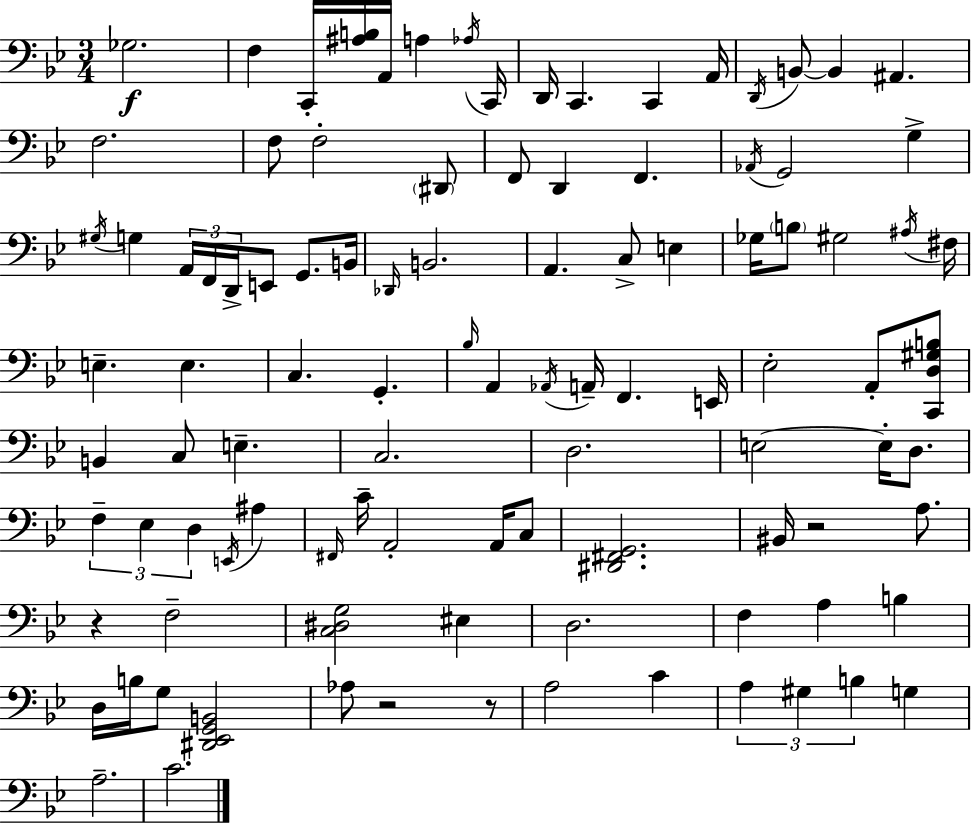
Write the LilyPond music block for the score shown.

{
  \clef bass
  \numericTimeSignature
  \time 3/4
  \key bes \major
  ges2.\f | f4 c,16-. <ais b>16 a,16 a4 \acciaccatura { aes16 } c,16 | d,16 c,4. c,4 a,16 | \acciaccatura { d,16 } b,8~ b,4 ais,4. | \break f2. | f8 f2-. \parenthesize dis,8 | f,8 d,4 f,4. | \acciaccatura { aes,16 } g,2 g4-> | \break \acciaccatura { gis16 } g4 \tuplet 3/2 { a,16 f,16 d,16-> } e,8 g,8. b,16 | \grace { des,16 } b,2. | a,4. c8-> e4 | ges16 \parenthesize b8 gis2 \acciaccatura { ais16 } fis16 | \break e4.-- e4. | c4. g,4.-. | \grace { bes16 } a,4 \acciaccatura { aes,16 } a,16-- f,4. e,16 | ees2-. a,8-. <c, d gis b>8 | \break b,4 c8 e4.-- | c2. | d2. | e2~ e16-. d8. | \break \tuplet 3/2 { f4-- ees4 d4 } \acciaccatura { e,16 } ais4 | \grace { fis,16 } c'16-- a,2-. a,16 c8 | <dis, fis, g,>2. | bis,16 r2 a8. | \break r4 f2-- | <c dis g>2 eis4 | d2. | f4 a4 b4 | \break d16 b16 g8 <dis, ees, g, b,>2 | aes8 r2 r8 | a2 c'4 | \tuplet 3/2 { a4 gis4 b4 } g4 | \break a2.-- | c'2. | \bar "|."
}